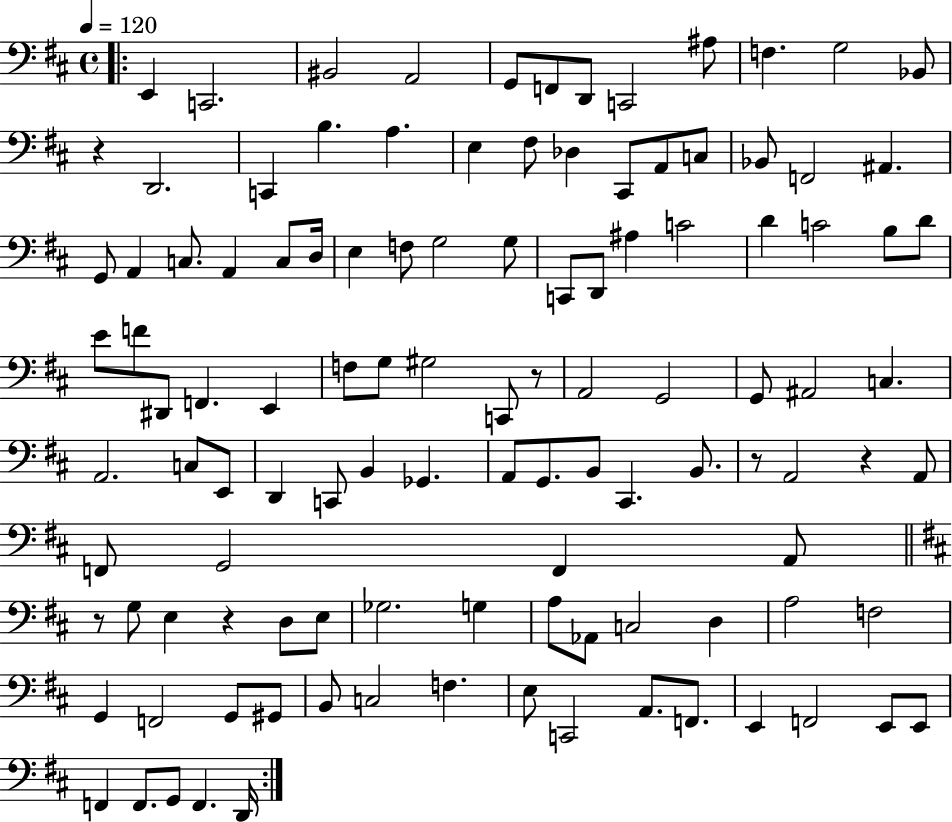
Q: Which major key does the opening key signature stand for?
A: D major